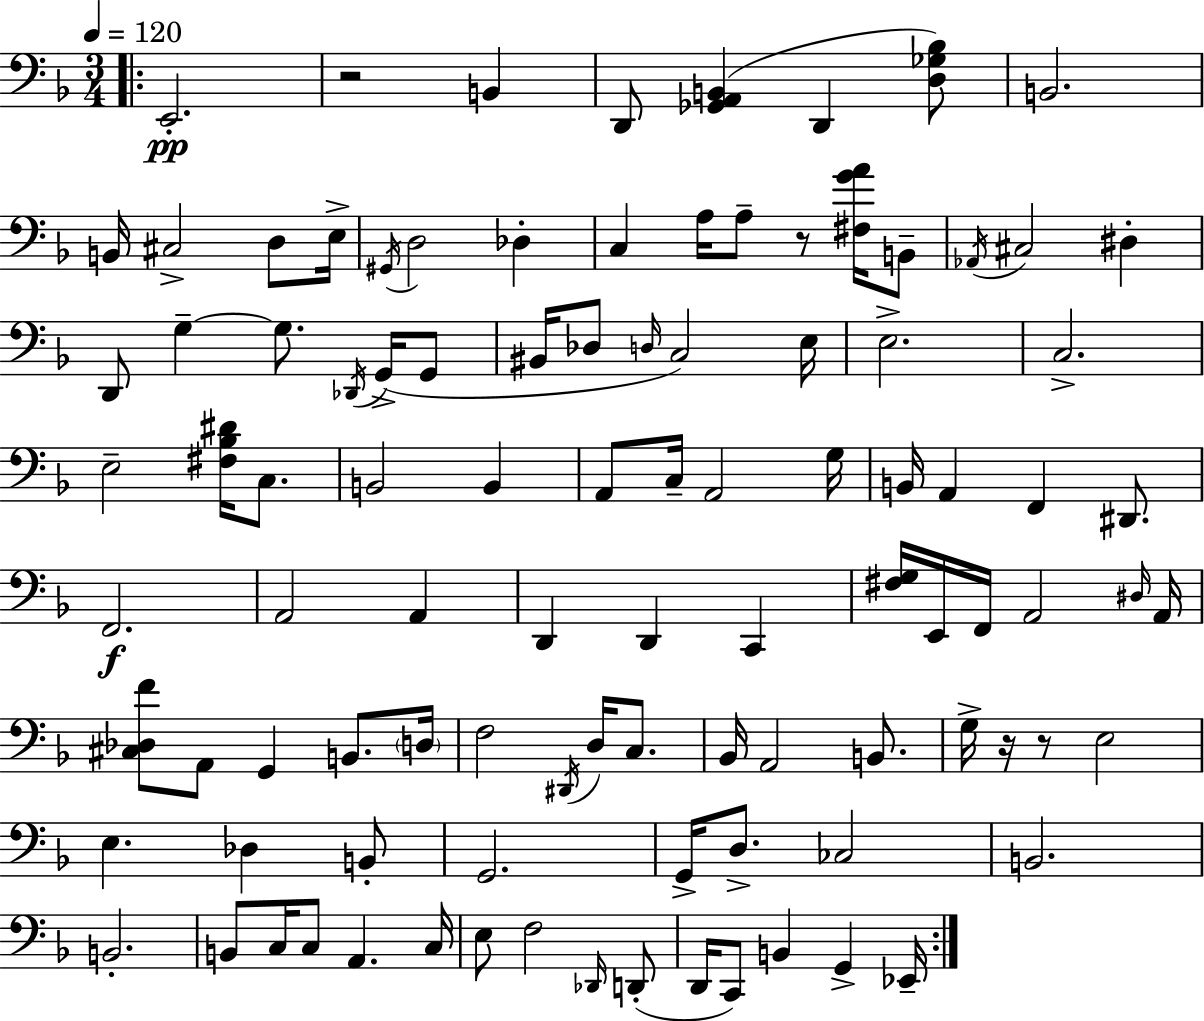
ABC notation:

X:1
T:
M:3/4
L:1/8
Q:1/4=120
K:F clef=bass
|: !pp!.E,,6 | z4 =B,,2 | D,, ([_G,,A,,=B,,]2 D,,2 [D,_G,_B,]) | =B,,6 |
=B,,/2 !accent!^C,4 D, !accent!E,/2 | {/^G,,/2} D,4 ._D,2 | C,2 A,/2 !tenuto!A, z [^F,GA]/2 !tenuto!=B,, | {/_A,,/2} ^C,4 .^D,2 |
D,, !tenuto!G,2- G,3/2 {/_D,,/2} (!accent!G,,/2 G,, | ^B,,/2 _D, {=D,/2} C,4) E,/2 | !accent!E,6 | !accent!C,6 |
!tenuto!E,4 [^F,B,^D]/2 C,3/2 | =B,,4 =B,,2 | A,, !tenuto!C,/2 A,,4 G,/2 | =B,,/2 A,,2 F,,2 ^D,,3/2 |
!f!F,,6 | A,,4 A,,2 | D,,2 D,,2 C,,2 | [^F,G,]/2 E,,/2 =F,,/2 A,,4 {^D,/2} A,,/2 |
[^C,_D,F] A,, G,,2 =B,,3/2 =D,/2 | F,4 {/^D,,/2} =D,/2 C,3/2 | B,,/2 A,,4 =B,,3/2 | !accent!G,/2 z/2 z E,4 |
E,3 _D,2 .=B,, | G,,6 | !accent!G,,/2 !accent!D,3/2 _C,4 | =B,,6 |
.=B,,6 | =B,, C,/2 C, A,,3 C,/2 | E, F,4 {_D,,/2} (.=D,, | D,,/2 C,,) =B,,2 !accent!G,,2 !tenuto!_E,,/2 :|